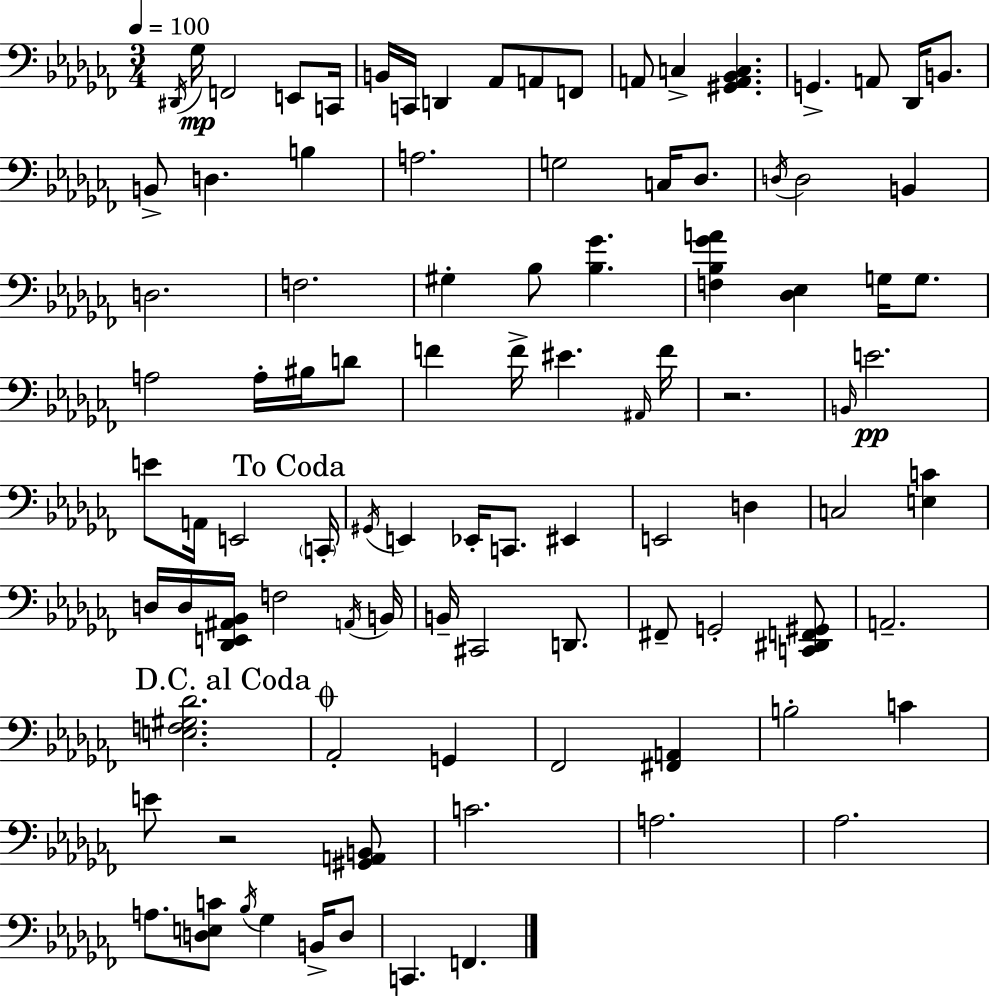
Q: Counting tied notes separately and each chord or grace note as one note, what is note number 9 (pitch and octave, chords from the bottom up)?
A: Ab2